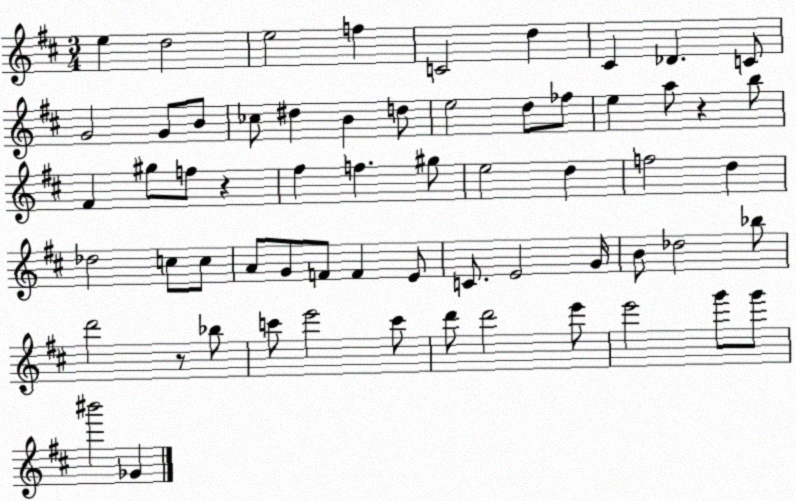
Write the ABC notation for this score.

X:1
T:
M:3/4
L:1/8
K:D
e2 d4 | e4 =f2 | =C4 d2 | C2 _D3 =C |
G4 G B | _c ^d2 B2 =d | e4 d _f | e2 a z2 b |
F2 ^g =f z2 | f2 =f3 ^g | e4 d2 | =f4 d2 |
_d4 =c =c | A G =F =F2 E | =C3/2 E4 G/2 | B _d4 _b |
d'4 z _b | =c' e'4 =c' | d' d'4 e' | e'4 g' g' |
^b'4 _G2 |]